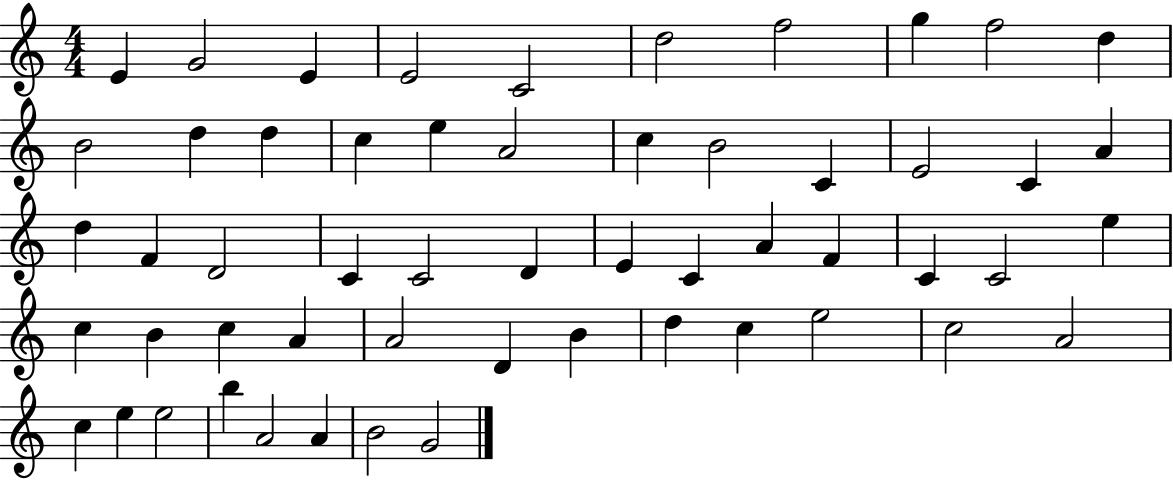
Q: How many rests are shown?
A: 0